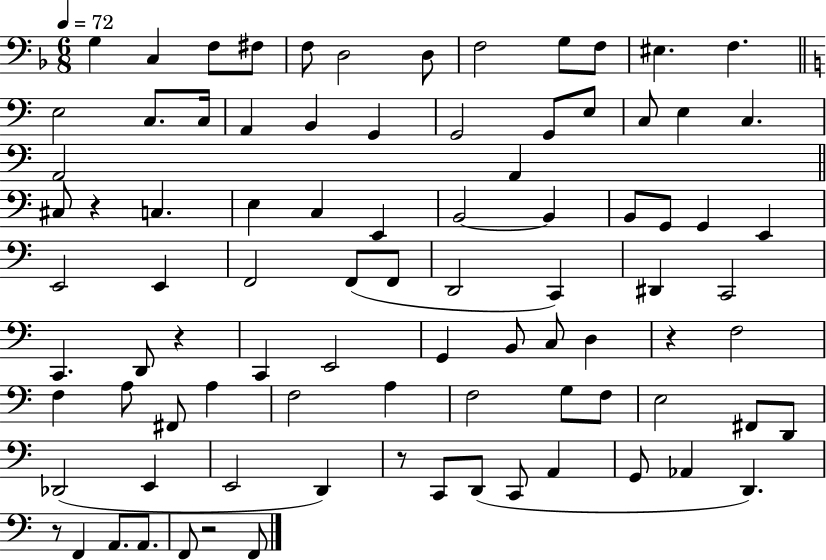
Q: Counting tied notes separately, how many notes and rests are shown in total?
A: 89